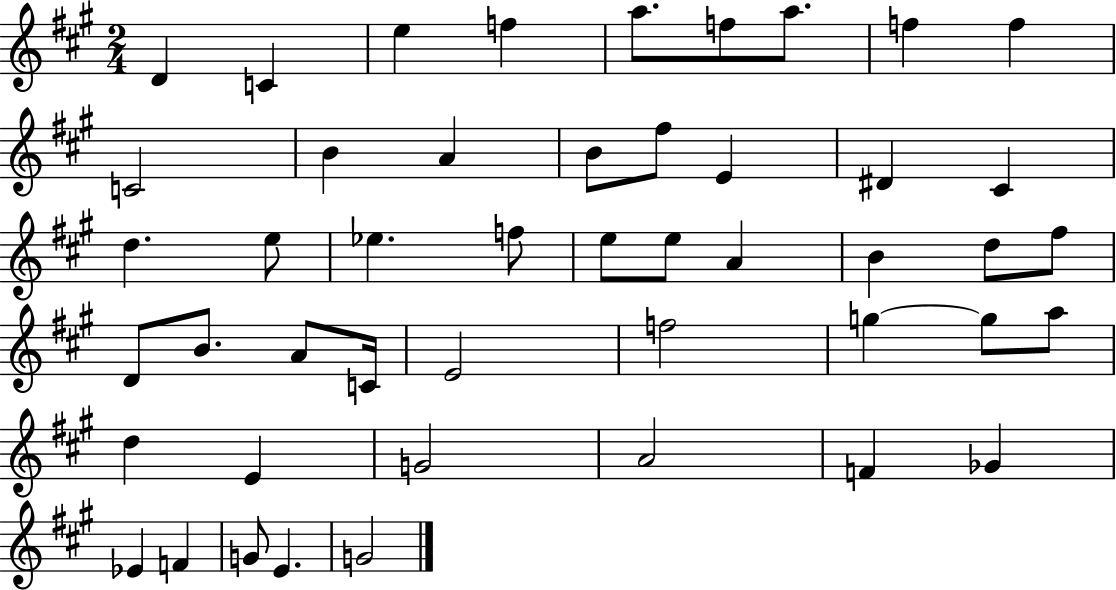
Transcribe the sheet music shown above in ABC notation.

X:1
T:
M:2/4
L:1/8
K:A
D2 =C2 | e2 =f2 | a3/2 =f a3/2 | =f2 =f2 |
=C4 | B2 A2 | B f E2 | ^D2 C2 |
d3 e | _e3 =f | e e A2 | B2 d f |
D B3/2 A =C/2 | E4 | =f4 | =g2- =g a |
d2 E2 | =G4 | A4 | =F2 _G2 |
_E2 =F2 | =G E3 | =G4 |]